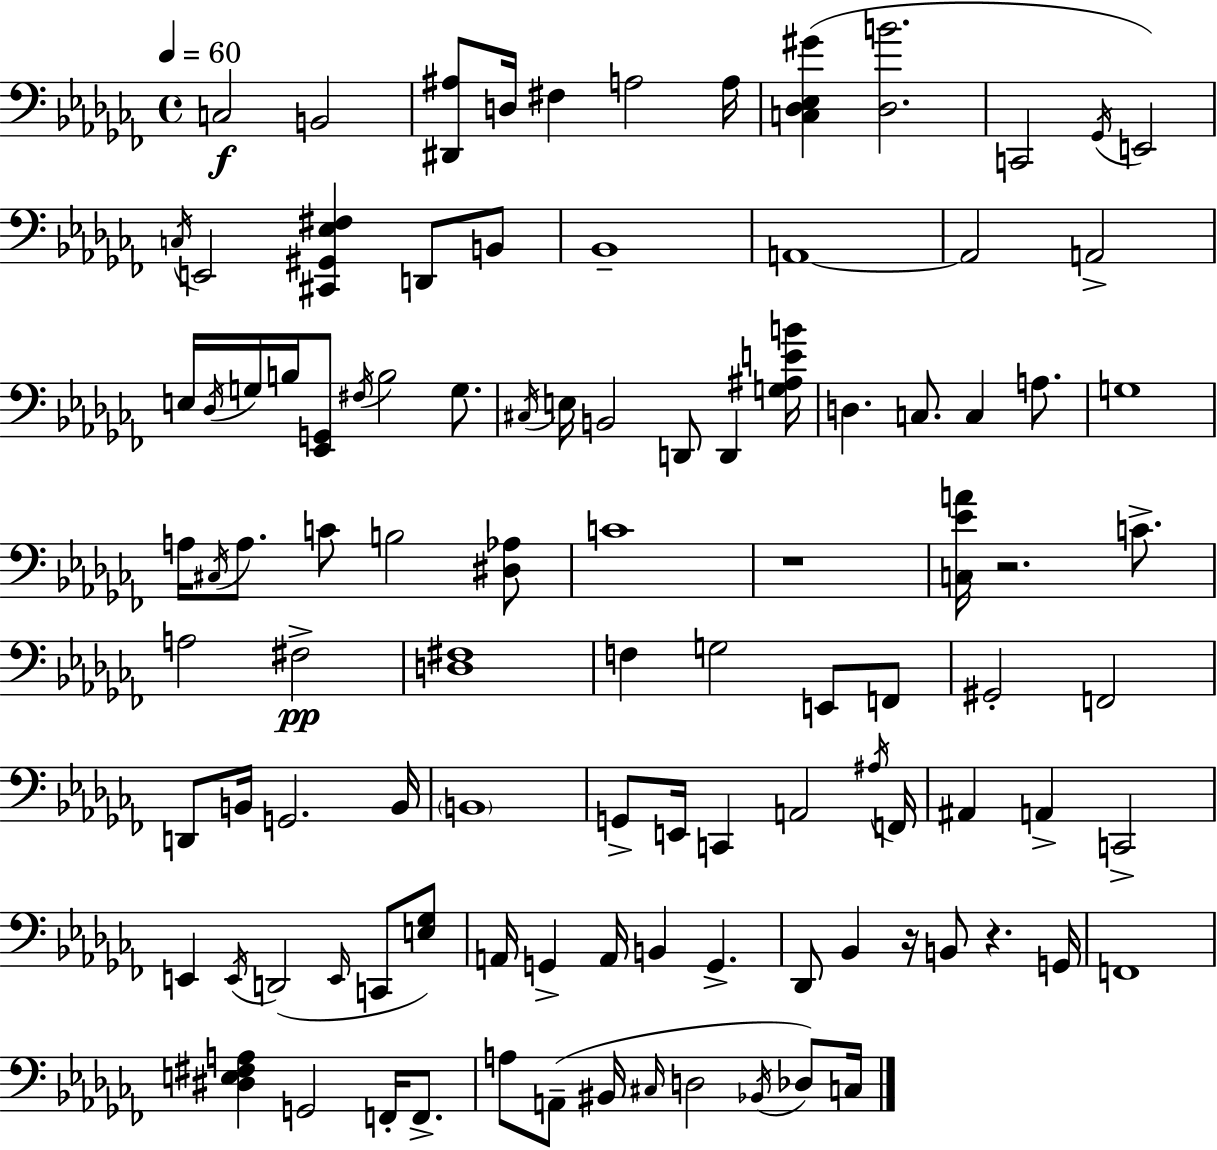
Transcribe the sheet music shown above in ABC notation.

X:1
T:
M:C
L:1/8
Q:1/4=60
K:Abm clef=bass
!f!=C,4 =B,,4 | [^D,,^A,] =D,/2 ^F,2 =A,4 =A,/2 | ([=C,D,E,^G]2 [D,=B]6 | =C,,4 {/G,,/2} =E,,4) |
{/=C,/2} =E,,4 [^C,,^G,,_E,^F,]2 =D,, =B,, | !tenuto!B,,8 | =A,,8- | =A,,4 !accent!=A,,4 |
=E,/2 {/D,/2} =G,/2 =B,/2 [_E,,=G,,] {/^F,/2} =B,4 =G,3/2 | {/^C,/2} =E,/2 =B,,4 =D,, =D,,2 [=G,^A,=E=B]/2 | =D,3 =C,3/2 =C,2 =A,3/2 | =G,8 |
=A,/2 {/^C,/2} =A,3/2 =C =B,4 [^D,_A,] | =C8 | z8 | [=C,E=A]/2 z6 !accent!=C3/2 |
=A,4 !pp!!accent!^F,4 | [=D,^F,]8 | =F,2 =G,4 =E,, =F,, | .^G,,4 =F,,4 |
=D,, =B,,/2 =G,,6 =B,,/2 | =B,,8 | !accent!=G,, =E,,/2 =C,,2 =A,,4 {/^A,/2} =F,,/2 | ^A,,2 !accent!=A,,2 !accent!=C,,4 |
=E,,2 {/=E,,/2} (=D,,4 {=E,,/2} =C,, [=E,G,]) | =A,,/2 !accent!=G,,2 =A,,/2 =B,,2 !accent!=G,,3 | D,, B,,2 z/2 =B,, z3 =G,,/2 | =F,,8 |
[^D,=E,^F,=A,]2 =G,,4 .=F,,/2 !accent!=F,,3/2 | =A, (!tenuto!=A,, ^B,,/2 {^C,/2} =D,4 {/_B,,/2} _D,) =C,/2 |]